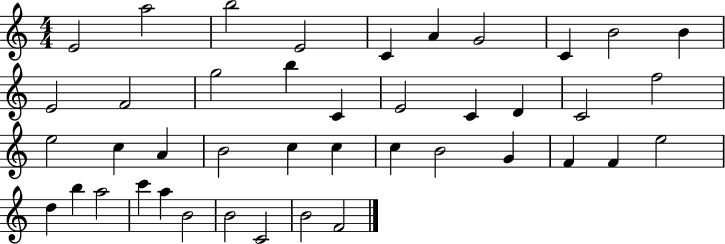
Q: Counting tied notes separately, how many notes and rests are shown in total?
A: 42